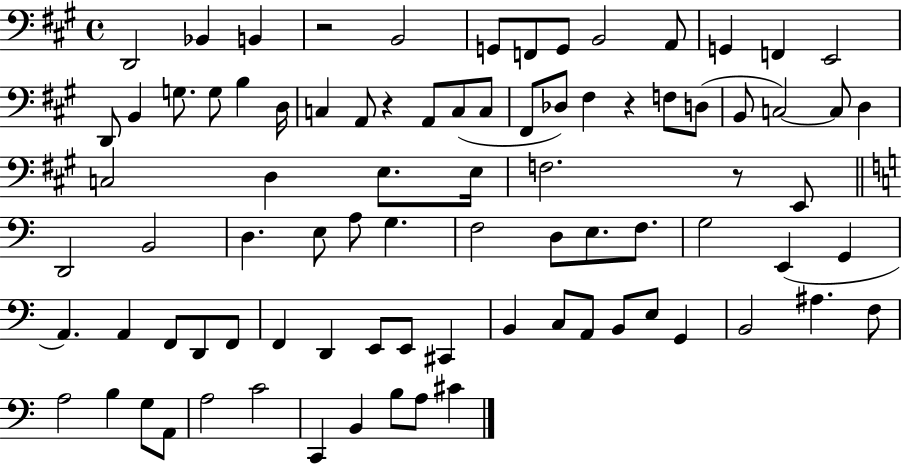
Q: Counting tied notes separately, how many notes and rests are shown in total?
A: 85